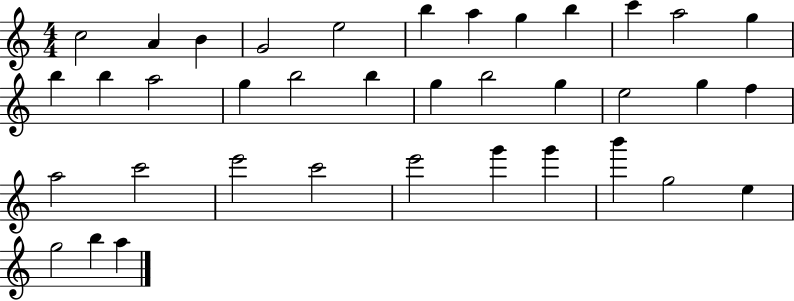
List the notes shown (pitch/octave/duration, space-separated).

C5/h A4/q B4/q G4/h E5/h B5/q A5/q G5/q B5/q C6/q A5/h G5/q B5/q B5/q A5/h G5/q B5/h B5/q G5/q B5/h G5/q E5/h G5/q F5/q A5/h C6/h E6/h C6/h E6/h G6/q G6/q B6/q G5/h E5/q G5/h B5/q A5/q